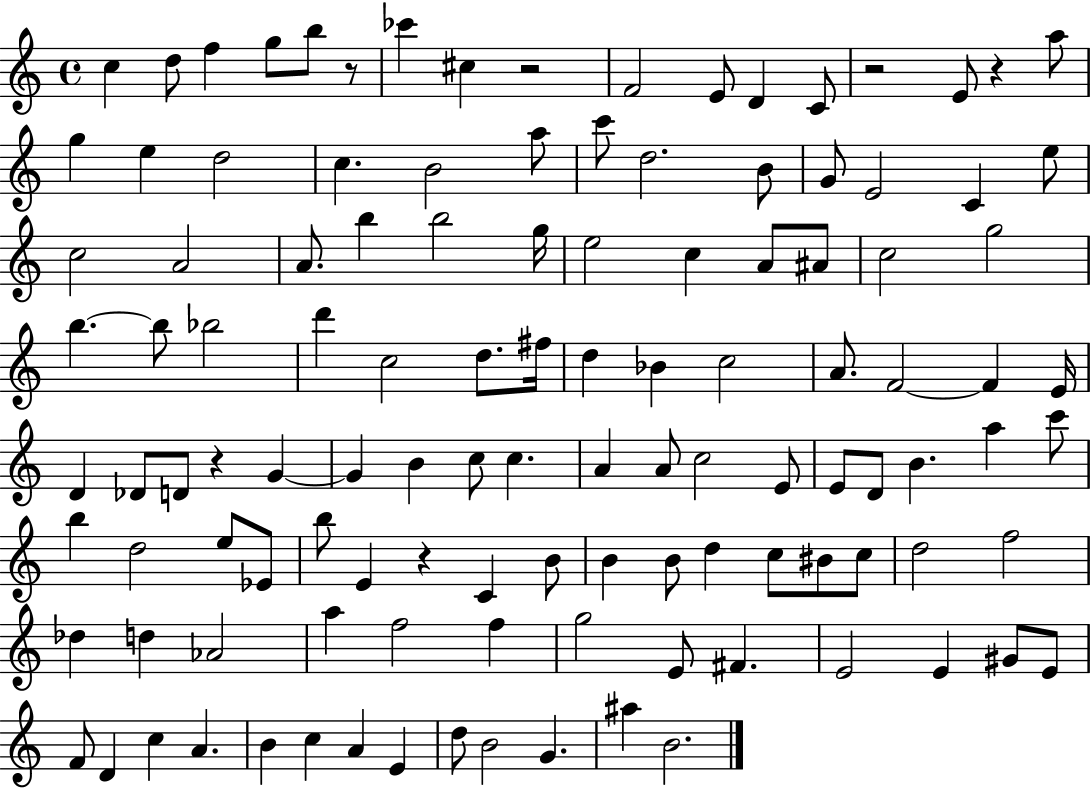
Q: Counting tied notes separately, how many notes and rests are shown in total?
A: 117